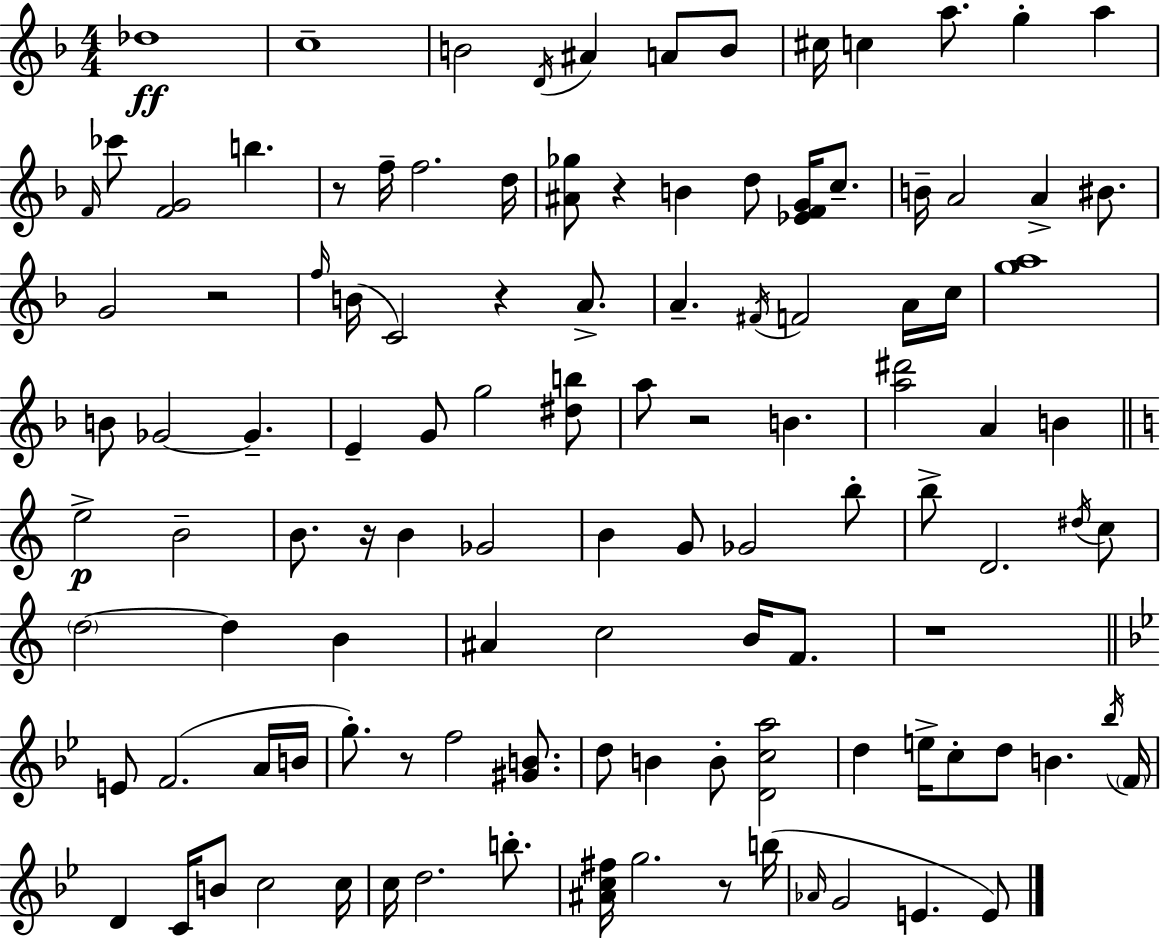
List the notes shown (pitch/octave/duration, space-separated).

Db5/w C5/w B4/h {D4/s} A#4/q A4/e B4/e C#5/s C5/q A5/e. G5/q A5/q {F4/s} Cb6/e [F4,G4]/h B5/q. R/e F5/s F5/h. D5/s [A#4,Gb5]/e R/q B4/q D5/e [Eb4,F4,G4]/s C5/e. B4/s A4/h A4/q B#4/e. G4/h R/h {F5/s} B4/s C4/h R/q A4/e. A4/q. {F#4/s} F4/h A4/s C5/s [G5,A5]/w B4/e Gb4/h Gb4/q. E4/q G4/e G5/h [D#5,B5]/e A5/e R/h B4/q. [A5,D#6]/h A4/q B4/q E5/h B4/h B4/e. R/s B4/q Gb4/h B4/q G4/e Gb4/h B5/e B5/e D4/h. {D#5/s} C5/e D5/h D5/q B4/q A#4/q C5/h B4/s F4/e. R/w E4/e F4/h. A4/s B4/s G5/e. R/e F5/h [G#4,B4]/e. D5/e B4/q B4/e [D4,C5,A5]/h D5/q E5/s C5/e D5/e B4/q. {Bb5/s} F4/s D4/q C4/s B4/e C5/h C5/s C5/s D5/h. B5/e. [A#4,C5,F#5]/s G5/h. R/e B5/s {Ab4/s} G4/h E4/q. E4/e